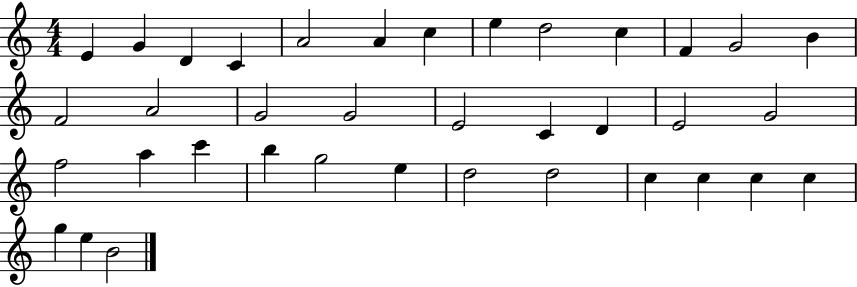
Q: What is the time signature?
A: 4/4